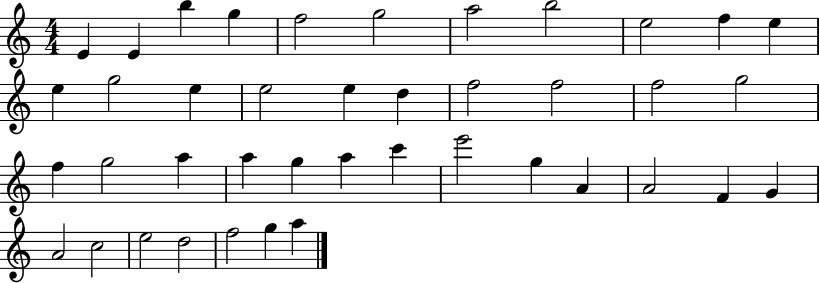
X:1
T:
M:4/4
L:1/8
K:C
E2 E2 b2 g2 | f4 g4 | a4 b4 | e4 f2 e2 |
e2 g4 e2 | e4 e2 d2 | f4 f4 | f4 g4 |
f2 g4 a2 | a2 g2 a2 c'2 | e'4 g2 A2 | A4 F2 G2 |
A4 c4 | e4 d4 | f4 g2 a2 |]